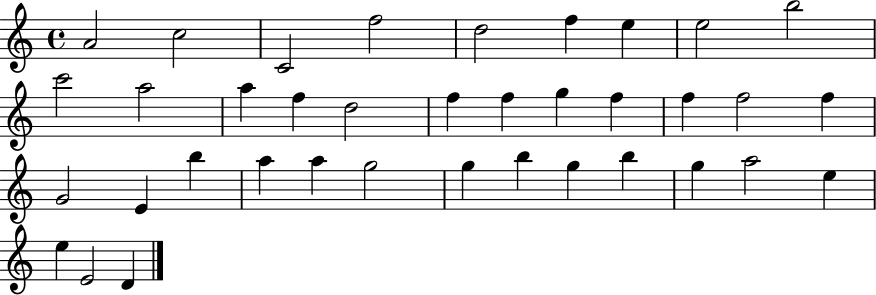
{
  \clef treble
  \time 4/4
  \defaultTimeSignature
  \key c \major
  a'2 c''2 | c'2 f''2 | d''2 f''4 e''4 | e''2 b''2 | \break c'''2 a''2 | a''4 f''4 d''2 | f''4 f''4 g''4 f''4 | f''4 f''2 f''4 | \break g'2 e'4 b''4 | a''4 a''4 g''2 | g''4 b''4 g''4 b''4 | g''4 a''2 e''4 | \break e''4 e'2 d'4 | \bar "|."
}